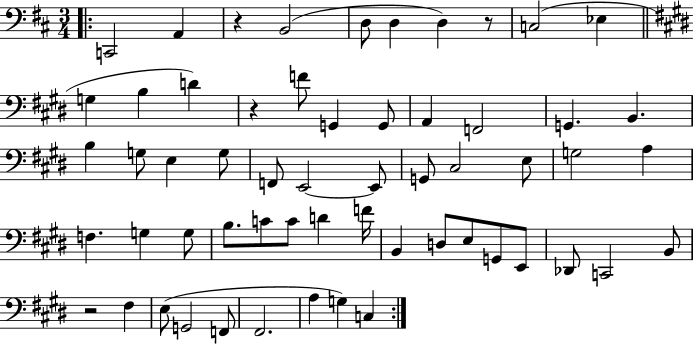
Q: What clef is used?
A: bass